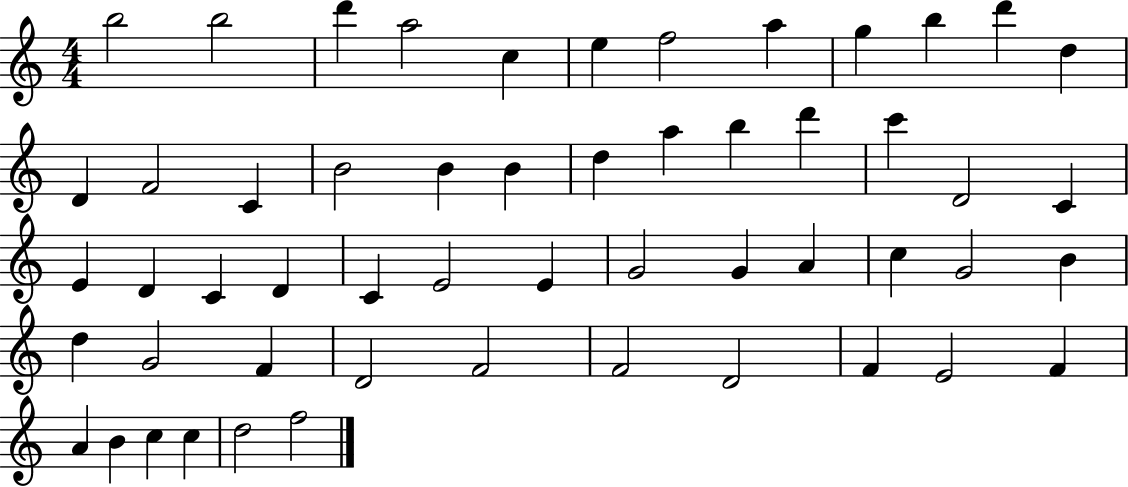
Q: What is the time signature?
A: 4/4